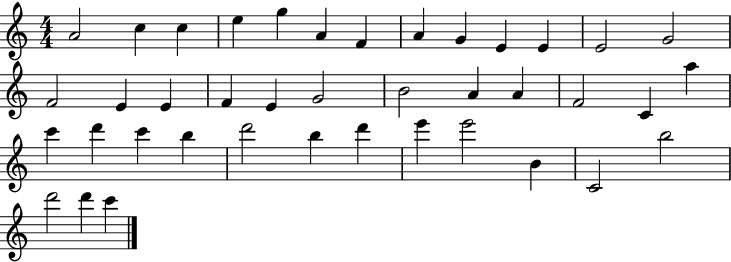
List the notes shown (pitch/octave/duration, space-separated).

A4/h C5/q C5/q E5/q G5/q A4/q F4/q A4/q G4/q E4/q E4/q E4/h G4/h F4/h E4/q E4/q F4/q E4/q G4/h B4/h A4/q A4/q F4/h C4/q A5/q C6/q D6/q C6/q B5/q D6/h B5/q D6/q E6/q E6/h B4/q C4/h B5/h D6/h D6/q C6/q